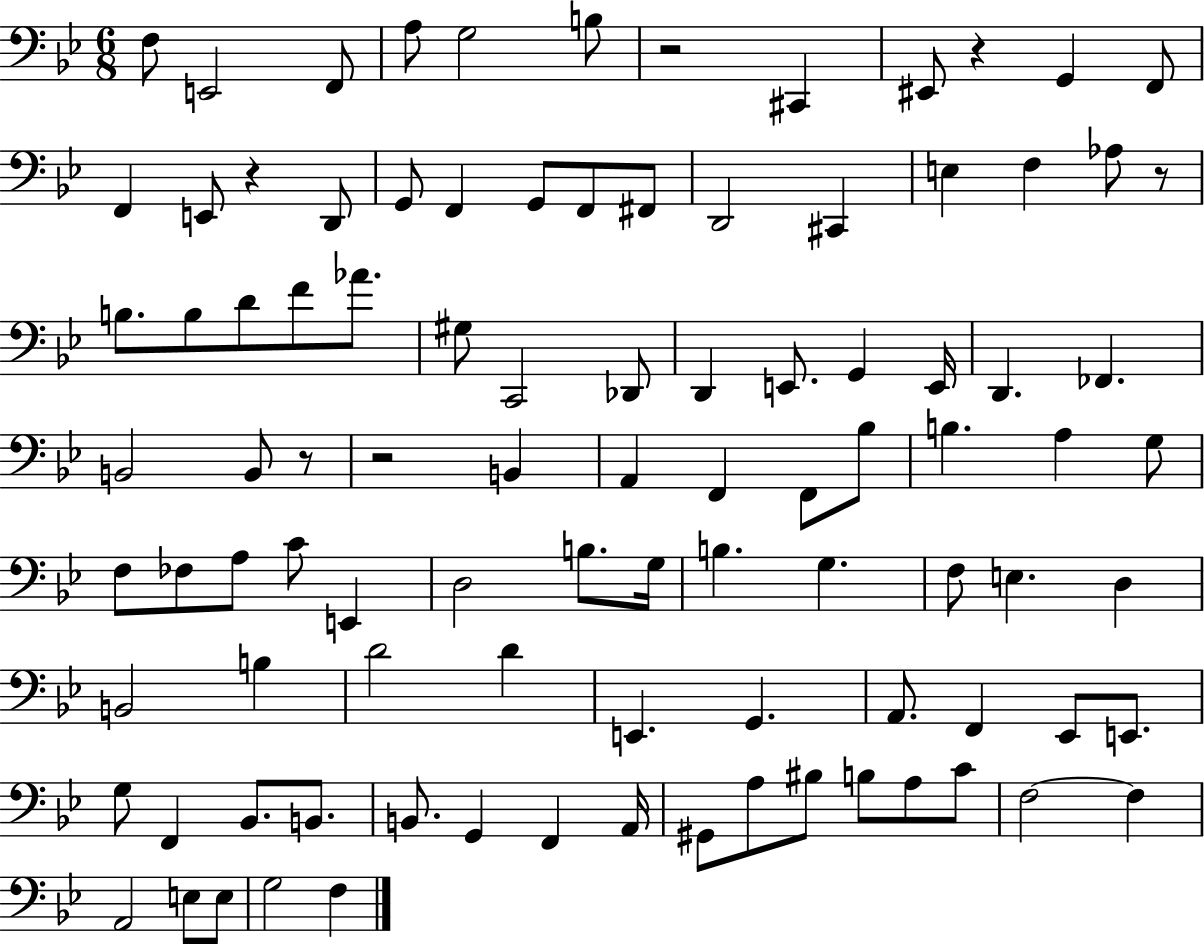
F3/e E2/h F2/e A3/e G3/h B3/e R/h C#2/q E#2/e R/q G2/q F2/e F2/q E2/e R/q D2/e G2/e F2/q G2/e F2/e F#2/e D2/h C#2/q E3/q F3/q Ab3/e R/e B3/e. B3/e D4/e F4/e Ab4/e. G#3/e C2/h Db2/e D2/q E2/e. G2/q E2/s D2/q. Fb2/q. B2/h B2/e R/e R/h B2/q A2/q F2/q F2/e Bb3/e B3/q. A3/q G3/e F3/e Fb3/e A3/e C4/e E2/q D3/h B3/e. G3/s B3/q. G3/q. F3/e E3/q. D3/q B2/h B3/q D4/h D4/q E2/q. G2/q. A2/e. F2/q Eb2/e E2/e. G3/e F2/q Bb2/e. B2/e. B2/e. G2/q F2/q A2/s G#2/e A3/e B#3/e B3/e A3/e C4/e F3/h F3/q A2/h E3/e E3/e G3/h F3/q